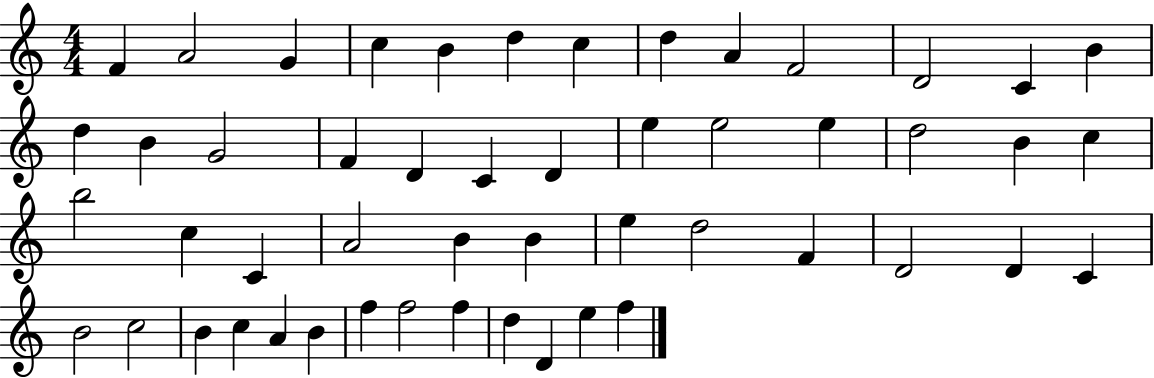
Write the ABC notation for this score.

X:1
T:
M:4/4
L:1/8
K:C
F2 A4 G2 | c2 B2 d2 c2 | d2 A2 F4 | D4 C2 B2 |
d2 B2 G4 | F2 D2 C2 D2 | e2 e4 e2 | d4 B2 c2 |
b4 c2 C2 | A4 B2 B2 | e2 d4 F2 | D4 D2 C2 |
B4 c4 | B2 c2 A2 B2 | f2 f4 f2 | d2 D2 e2 f2 |]